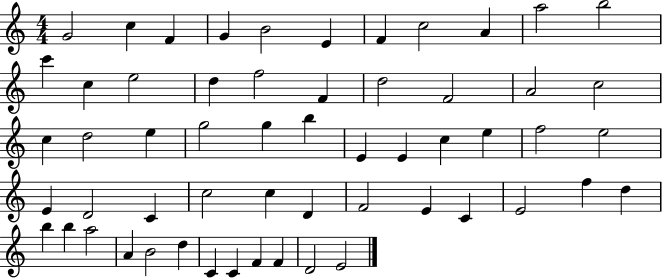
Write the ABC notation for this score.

X:1
T:
M:4/4
L:1/8
K:C
G4 c2 F2 | G2 B4 E2 | F2 c4 A2 | a4 b4 |
c'2 c2 e4 | d2 f4 F2 | d4 F4 | A4 c4 |
c2 d4 e2 | g4 g2 b2 | E2 E2 c2 e2 | f4 e4 |
E2 D4 C2 | c4 c2 D2 | F4 E2 C2 | E4 f2 d2 |
b2 b2 a4 | A2 B4 d2 | C2 C2 F2 F2 | D4 E4 |]